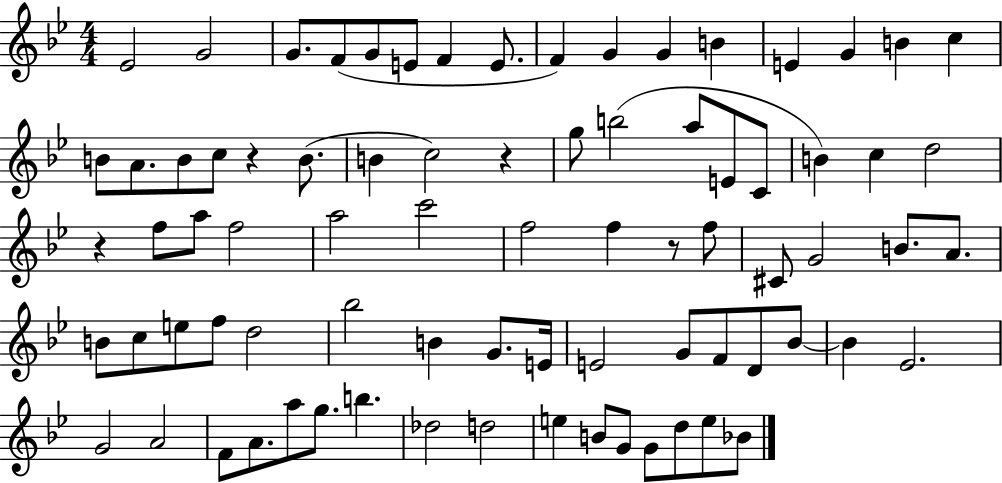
X:1
T:
M:4/4
L:1/8
K:Bb
E4 G4 | G3/2 (F G =E F2 =E3/2 | F2) G2 G2 =B2 | =E2 G2 =B2 c2 |
=B A3/2 =B c z2 (=B3/2 | =B2 c4) z2 | g (=b4 a =E C | =B2) c2 d4 |
z2 f a f4 | a4 c'4 | f4 f2 z f | ^C G4 =B3/2 A3/2 |
=B c =e f d4 | b4 =B2 G3/2 =E/2 | =E4 G F D B- | B2 E6 |
G4 A4 | F A3/2 a g3/2 =b3 | _d4 =d4 | =e2 =B G G d =e _B |]